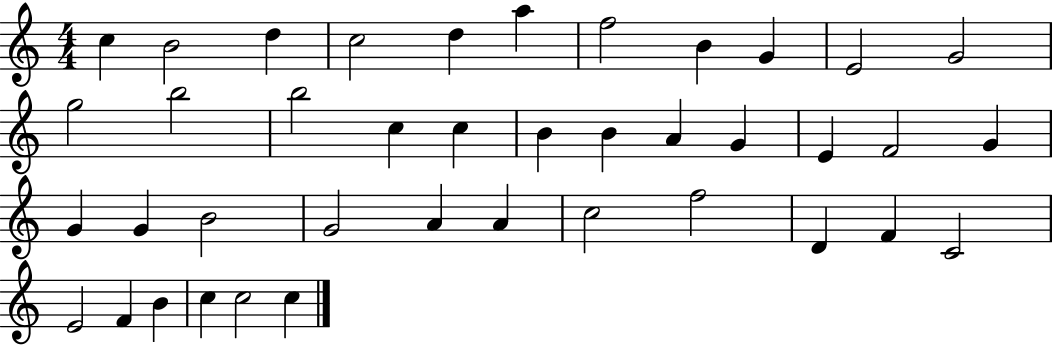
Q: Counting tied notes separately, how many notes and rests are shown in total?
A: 40